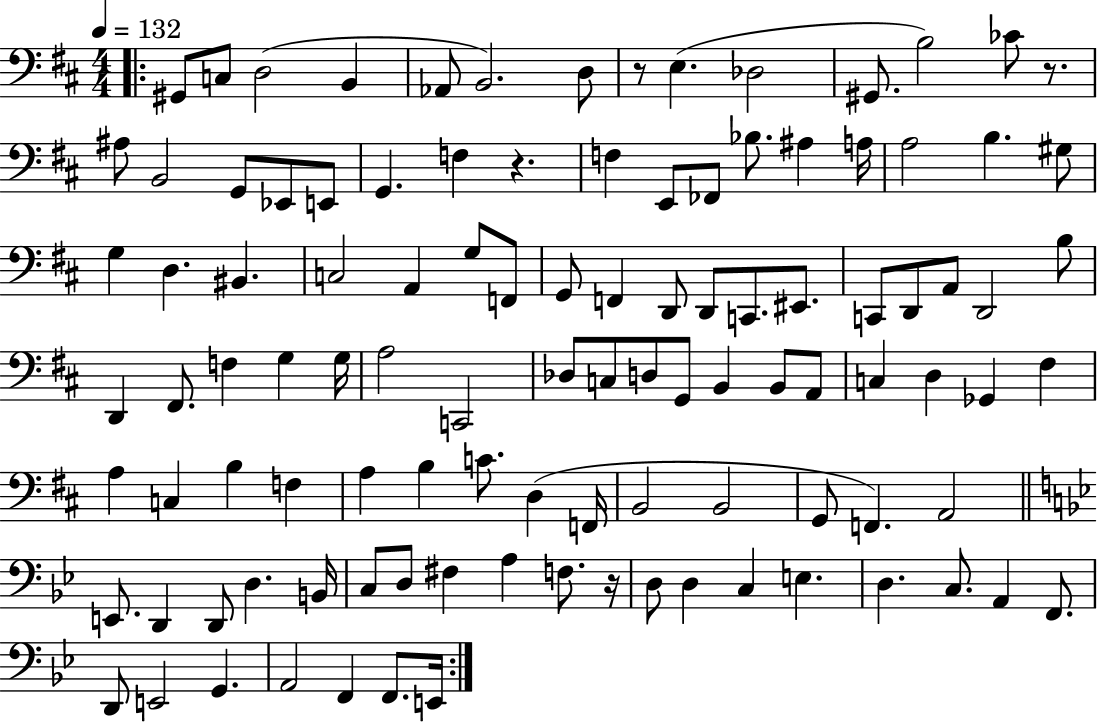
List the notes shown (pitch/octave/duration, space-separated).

G#2/e C3/e D3/h B2/q Ab2/e B2/h. D3/e R/e E3/q. Db3/h G#2/e. B3/h Cb4/e R/e. A#3/e B2/h G2/e Eb2/e E2/e G2/q. F3/q R/q. F3/q E2/e Fb2/e Bb3/e. A#3/q A3/s A3/h B3/q. G#3/e G3/q D3/q. B#2/q. C3/h A2/q G3/e F2/e G2/e F2/q D2/e D2/e C2/e. E#2/e. C2/e D2/e A2/e D2/h B3/e D2/q F#2/e. F3/q G3/q G3/s A3/h C2/h Db3/e C3/e D3/e G2/e B2/q B2/e A2/e C3/q D3/q Gb2/q F#3/q A3/q C3/q B3/q F3/q A3/q B3/q C4/e. D3/q F2/s B2/h B2/h G2/e F2/q. A2/h E2/e. D2/q D2/e D3/q. B2/s C3/e D3/e F#3/q A3/q F3/e. R/s D3/e D3/q C3/q E3/q. D3/q. C3/e. A2/q F2/e. D2/e E2/h G2/q. A2/h F2/q F2/e. E2/s